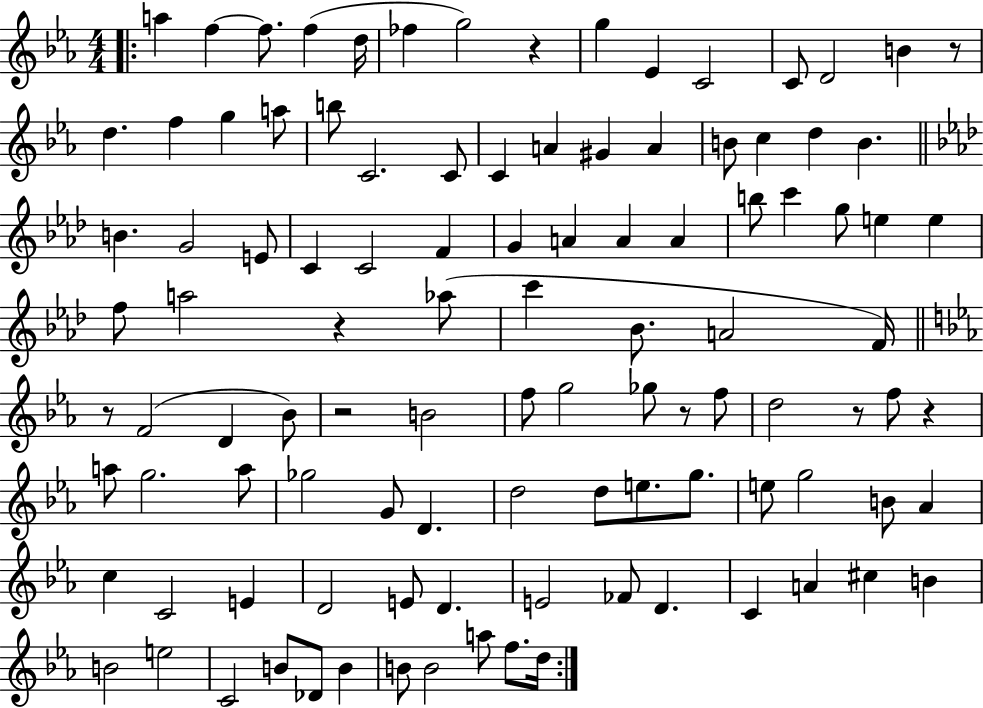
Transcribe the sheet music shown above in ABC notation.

X:1
T:
M:4/4
L:1/8
K:Eb
|: =a2 f2- f3/2 (f2 d/2 | _f2 g4) z2 | g2 E2 C4 | C D4 =B2 z |
d3 f2 g2 =a | =b C6 C | C2 =A2 ^G2 =A2 | =B c2 d2 =B3 ||
K:Fm
=B3 G4 =E | C2 C4 F2 | G2 =A2 =A2 =A2 | =b c'2 g =e2 =e2 |
f =a4 z2 (_a | c'2 B3/2 =A4 F/2) ||
K:Eb
z (F4 D2 B) | z4 =B4 | f g4 _g z f | d4 z f z2 |
=a g6 =a | _g4 =G D3 | d4 d =e3/2 g3/2 | =e g4 =B A2 |
c2 C4 =E2 | D4 =E D3 | =E4 _F D3 | C2 =A2 ^c2 =B2 |
=B4 =e4 | C4 =B _D =B2 | =B =B4 =a f3/2 d/2 :|